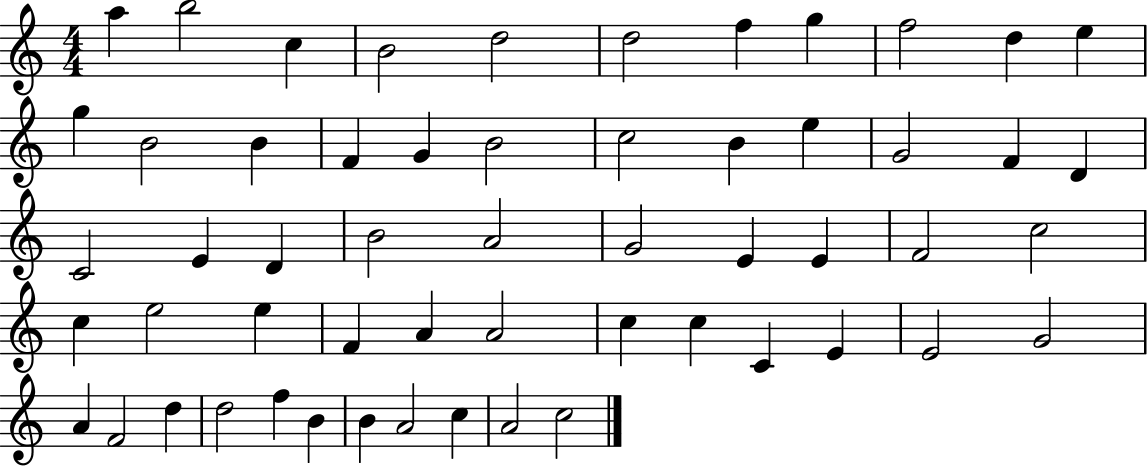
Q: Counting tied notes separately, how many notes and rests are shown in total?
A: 56